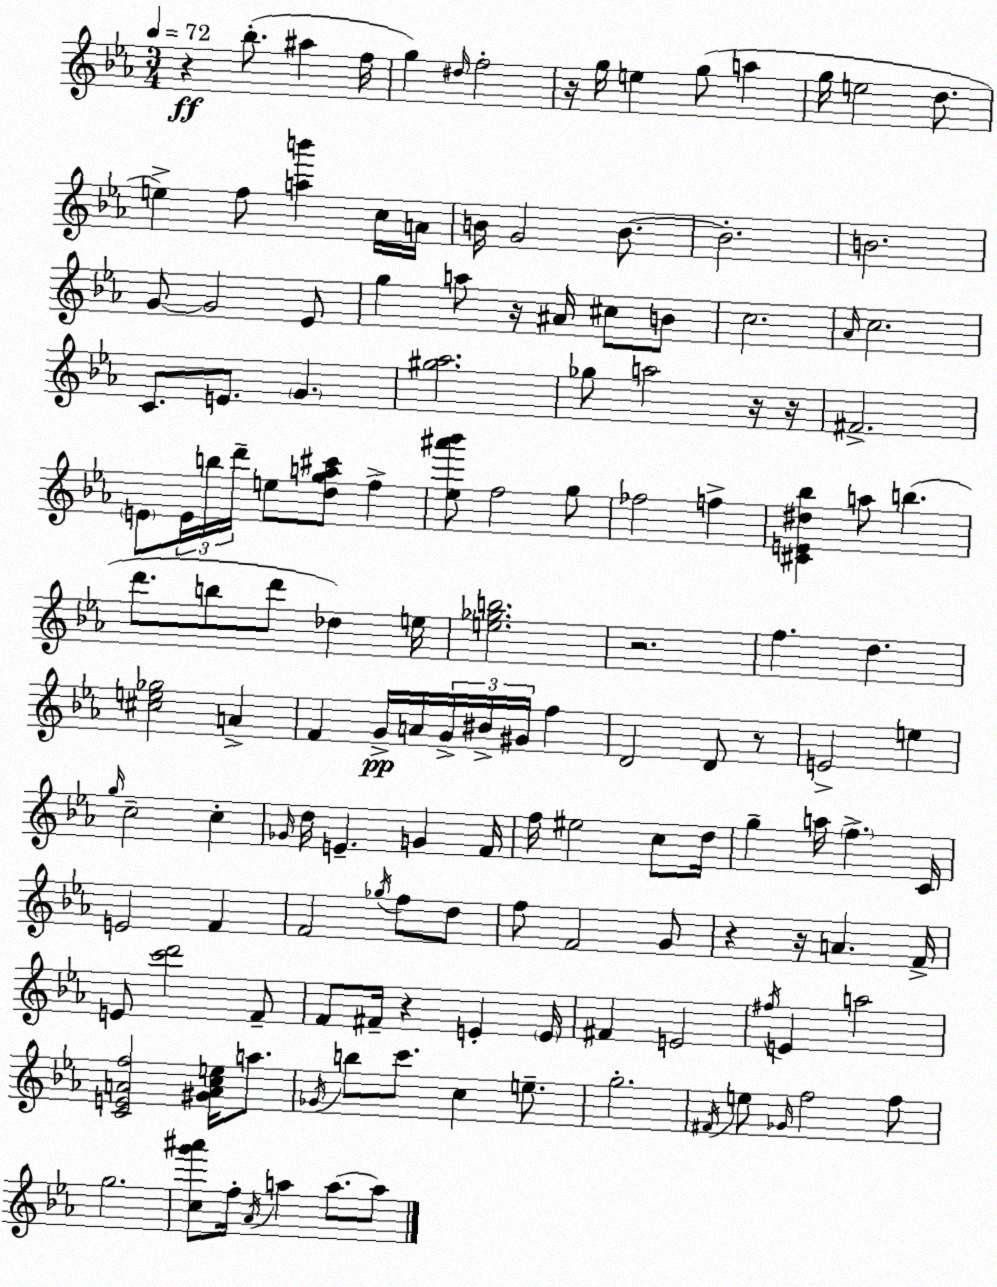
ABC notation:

X:1
T:
M:3/4
L:1/8
Q:1/4=72
K:Cm
!ff!z2 (.b3/2 ^a2 f/2 | g2) {^d/2} .f4 | z/2 g/2 =e2 (g =a2 | g/2 =e4 d3/2 |
!accent!=e2) f [=a=b']2 c/2 =A/2 | =B/2 G4 =B3/2- | .=B6 | =B6 |
G- G4 E | g2 =a z/2 ^A/2 ^c =B | c6 | {A/2} c6 |
C3/2 =E3/2 G3 | [^ga]6 | _g =a4 z/2 z/2 | !accent!^F6 |
=E (3=E/2 =b/2 !tenuto!d'/2 =e [dg=a^c'] !accent!f2 | [e^a'b'] f4 g | _f4 !accent!=f2 | [^C=E^db]2 =a (=b3 |
d'3/2 =b d' _d2) =e/2 | [=e_g=b]6 | z6 | f3 d3 |
[^c=e_g]4 !accent!=A2 | F2 !pp!!accent!G/2 =A/2 (3!accent!G/2 !accent!^B/2 ^G/2 f2 | D4 D z | !accent!=E4 =e2 |
{g/2} !tenuto!c4 .c2 | {_G/2} d/2 !tenuto!=E3 =G2 F/2 | f/2 ^e4 c d/2 | !tenuto!g2 =a/2 !accent!f3 C/2 |
=E4 F2 | F4 {/_g/2} f d | f F4 G | z2 z/2 =A3 !accent!F/2 |
=E [c'd']4 !tenuto!F | F !tenuto!^F/2 z2 .=E2 =E/2 | ^F2 =E4 | {/^f/2} =E2 =a4 |
[C=E=Af]4 [^G=Ac=e]/2 =a3/2 | {/_G/2} =b c'3/2 c2 !tenuto!=e3/2 | .g6 | {/^F/2} =e {_G/2} =f4 =f |
g6 | [cg'^a'] .f/2 {/_A/2} =a2 =a3/2- =a |]